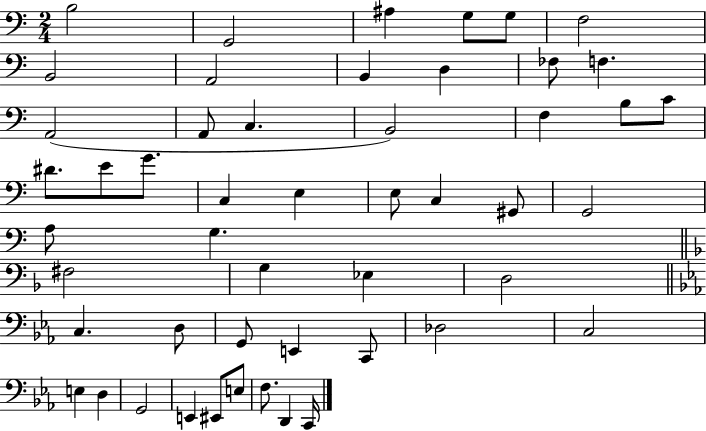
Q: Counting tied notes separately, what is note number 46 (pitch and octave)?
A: E#2